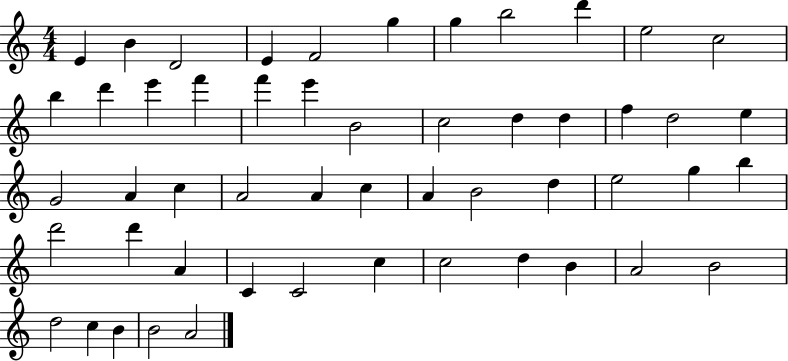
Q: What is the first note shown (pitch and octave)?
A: E4